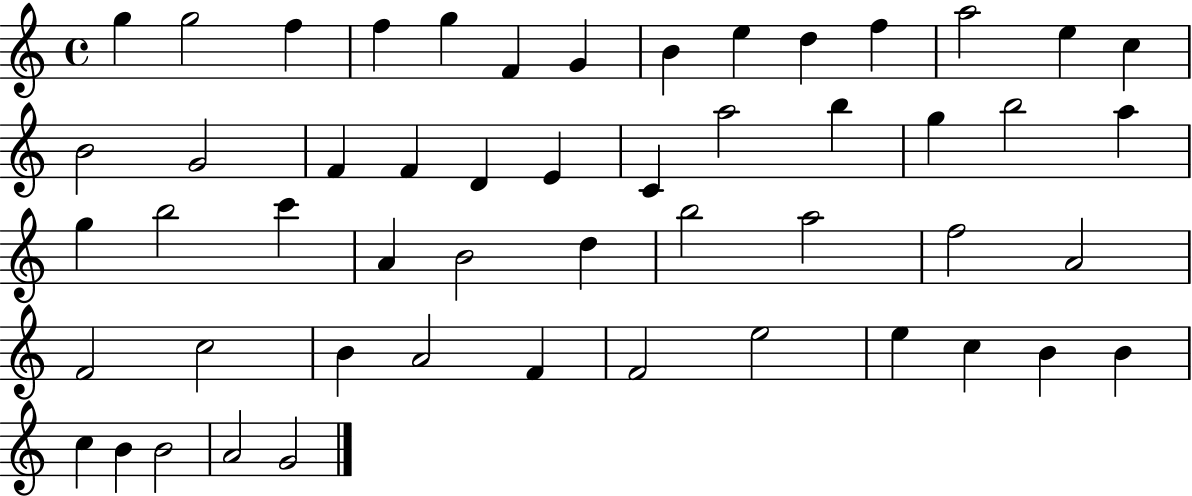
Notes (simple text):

G5/q G5/h F5/q F5/q G5/q F4/q G4/q B4/q E5/q D5/q F5/q A5/h E5/q C5/q B4/h G4/h F4/q F4/q D4/q E4/q C4/q A5/h B5/q G5/q B5/h A5/q G5/q B5/h C6/q A4/q B4/h D5/q B5/h A5/h F5/h A4/h F4/h C5/h B4/q A4/h F4/q F4/h E5/h E5/q C5/q B4/q B4/q C5/q B4/q B4/h A4/h G4/h